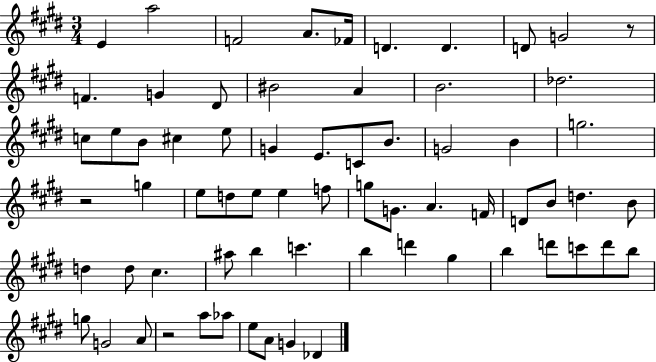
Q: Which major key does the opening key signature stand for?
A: E major